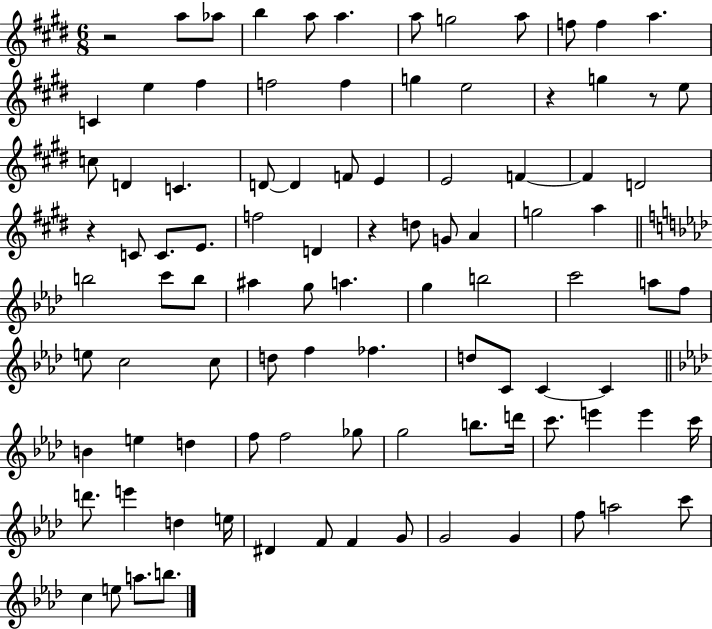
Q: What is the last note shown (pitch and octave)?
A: B5